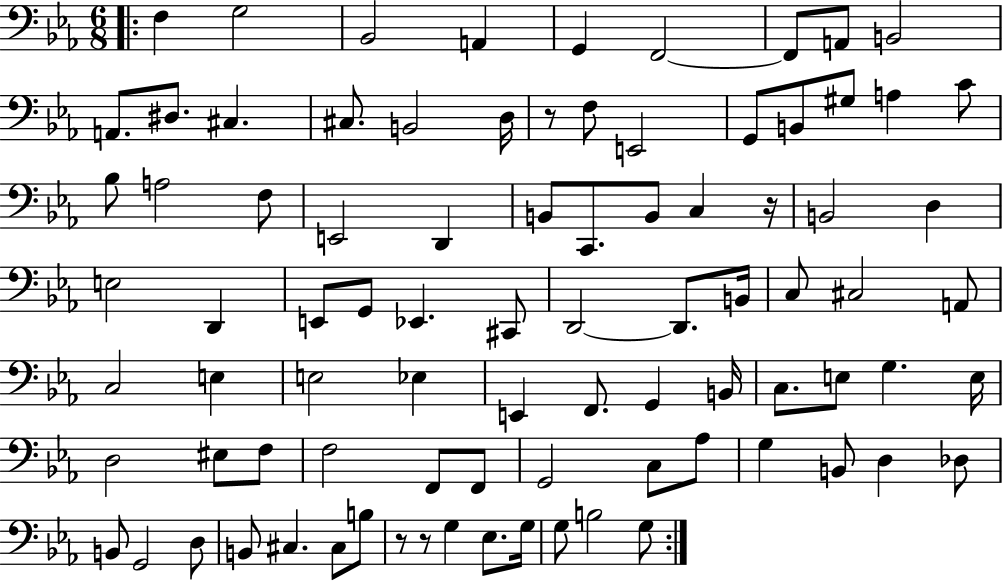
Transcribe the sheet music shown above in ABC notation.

X:1
T:
M:6/8
L:1/8
K:Eb clef=bass
|: F,2 G,4 | B,,4 =A,,2 | G,,2 F,,4- | F,, =A,, =B,,4 |
=A,,3/2 ^D,3/2 ^C,3 | ^C,3/2 =B,,4 D,/2 | z F, =E,,4 | G,, =B,, ^G, =A,2 C |
B, =A,4 F, | =E,,4 D,,2 | =B,, C,,3/2 =B,, C,2 z/2 | =B,,4 D,2 |
=E,4 D,,2 | =E,, G,, _E,,3 ^C,, | D,,4- D,,3/2 =B,,/2 | C, ^C,4 =A,, |
C,4 =E,2 | =E,4 _E,2 | =E,,2 F,,3/2 G,,2 =B,,/2 | C,3/2 =E, G,3 =E,/2 |
D,4 ^E, F, | F,4 F,, F,, | G,,4 C, A, | G,2 =B,, D,2 _D, |
=B,, G,,4 D, | =B,, ^C,3 ^C, =B, | z z G,2 E,3/2 G,/2 | G, =B,4 G, :|